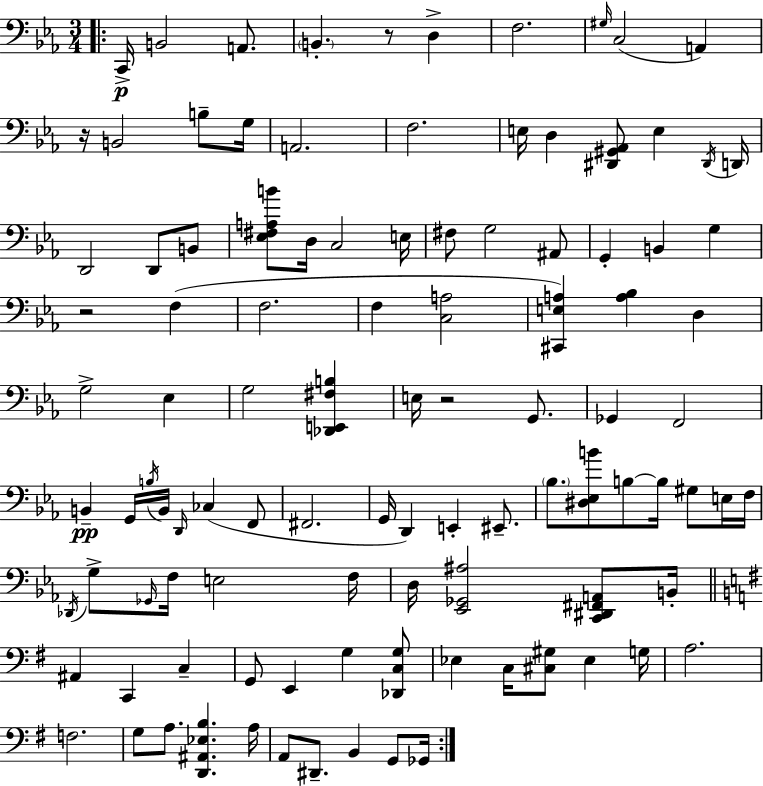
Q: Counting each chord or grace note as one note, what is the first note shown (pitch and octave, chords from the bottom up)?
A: C2